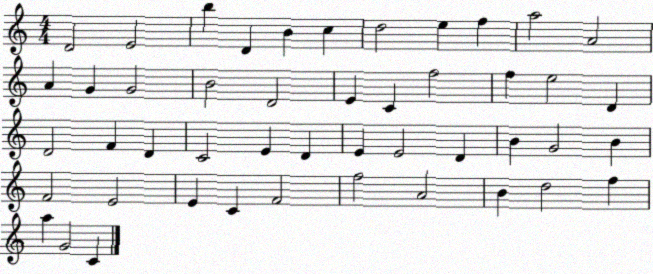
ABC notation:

X:1
T:
M:4/4
L:1/8
K:C
D4 E4 | b2 D2 B2 c2 | d4 e2 f2 | a4 A4 |
A2 G2 G4 | B4 D4 | E2 C2 f4 | f2 e4 D2 |
D4 F2 D2 | C4 E2 D2 | E2 E4 D2 | B2 G4 B2 |
F4 E4 | E2 C2 F4 | f4 A4 | B2 d4 f2 |
a2 G4 C2 |]